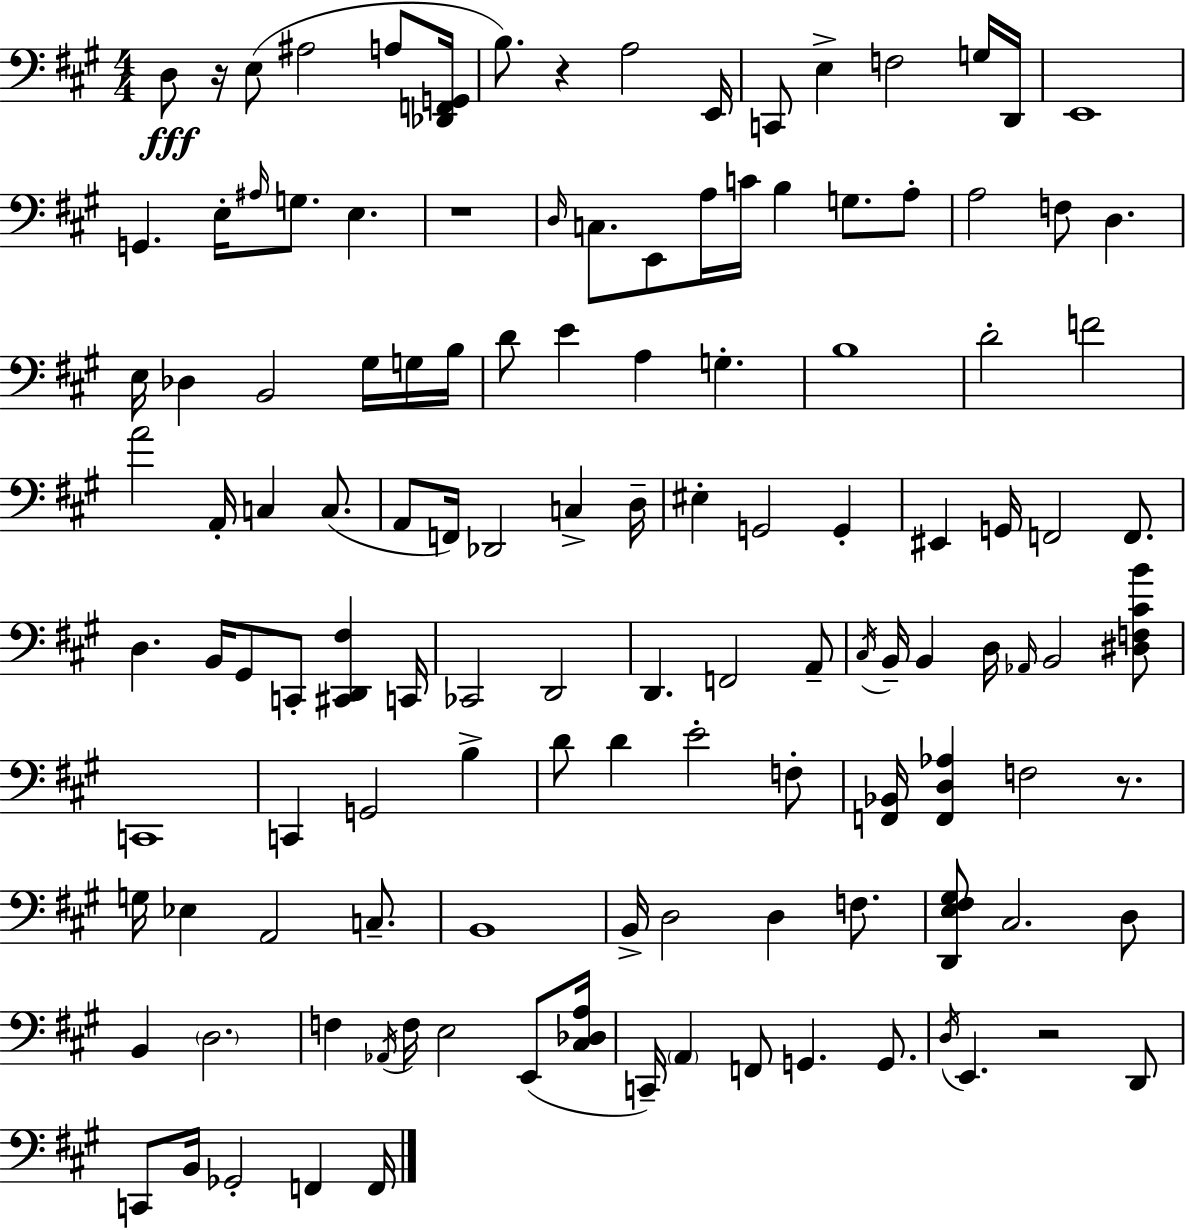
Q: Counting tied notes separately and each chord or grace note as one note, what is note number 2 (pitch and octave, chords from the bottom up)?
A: E3